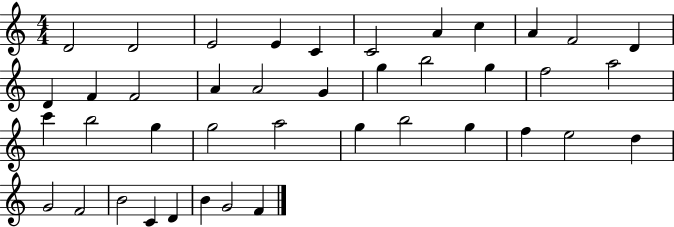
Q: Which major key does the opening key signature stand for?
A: C major